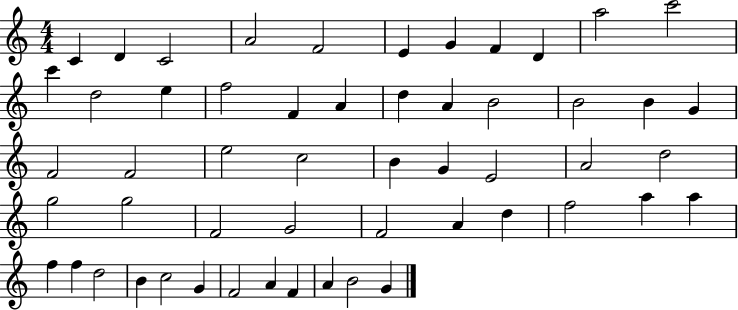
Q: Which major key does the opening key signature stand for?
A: C major